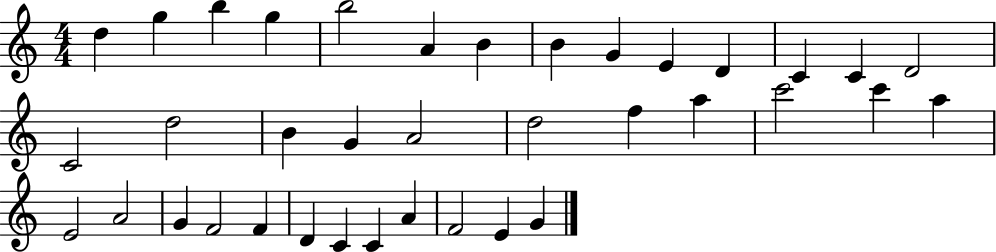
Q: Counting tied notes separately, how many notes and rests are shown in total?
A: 37